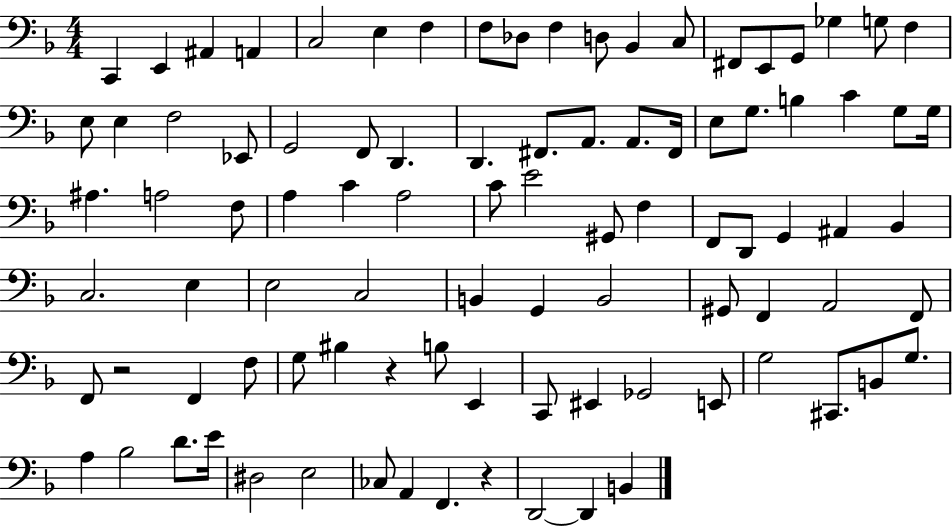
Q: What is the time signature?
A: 4/4